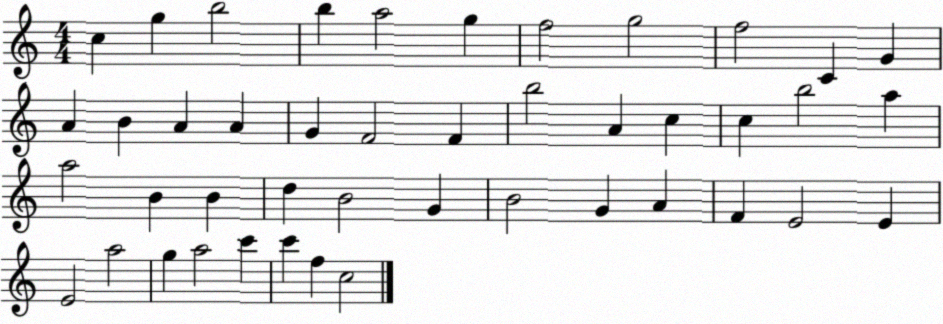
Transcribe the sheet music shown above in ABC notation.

X:1
T:
M:4/4
L:1/8
K:C
c2 g2 b4 | b2 a4 g2 | f4 g4 | f4 C2 G2 |
A2 B2 A2 A2 | G2 F4 F2 | b4 A2 c2 | c2 b4 a2 |
a4 B2 B2 | d2 B4 G2 | B4 G2 A2 | F2 E4 E2 |
E4 a4 | g2 a4 c'2 | c'2 f2 c4 |]